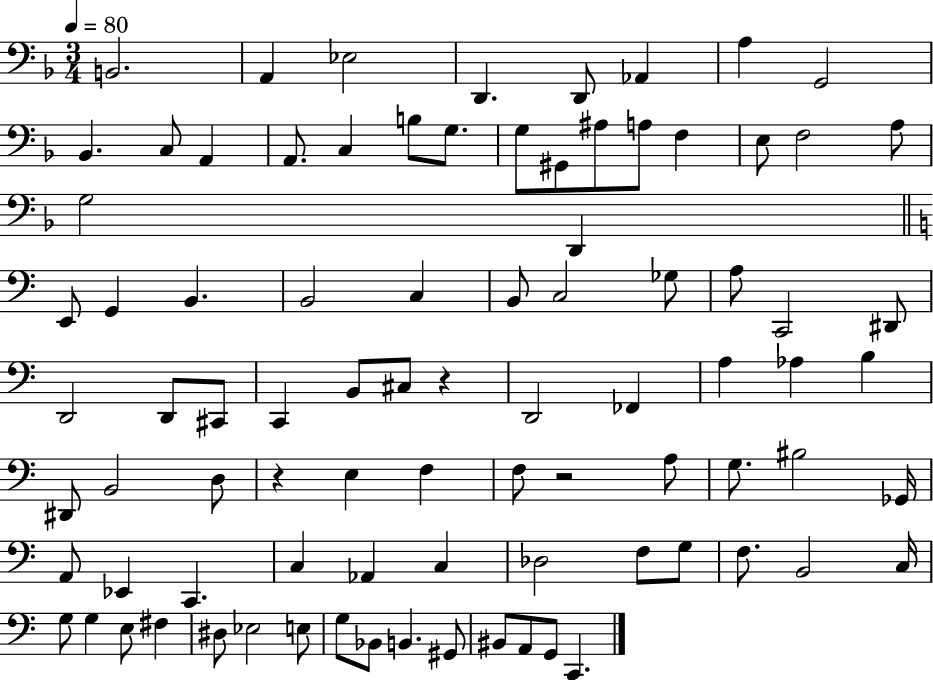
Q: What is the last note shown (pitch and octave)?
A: C2